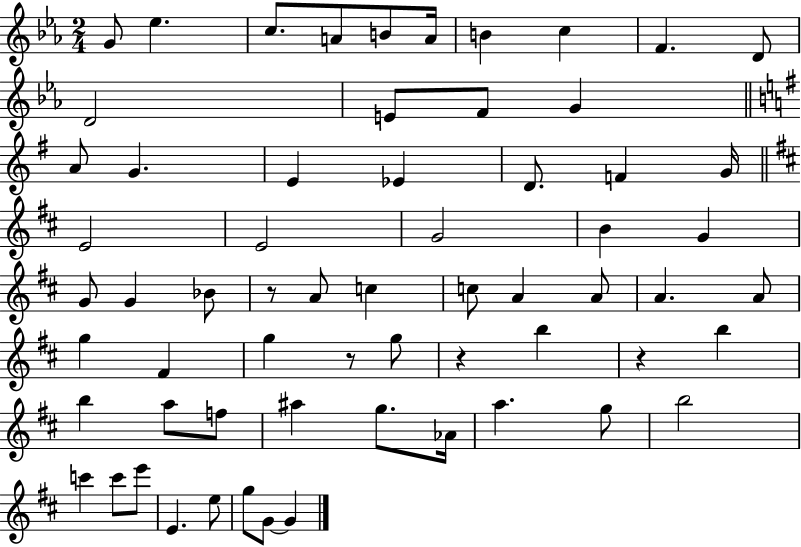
{
  \clef treble
  \numericTimeSignature
  \time 2/4
  \key ees \major
  g'8 ees''4. | c''8. a'8 b'8 a'16 | b'4 c''4 | f'4. d'8 | \break d'2 | e'8 f'8 g'4 | \bar "||" \break \key g \major a'8 g'4. | e'4 ees'4 | d'8. f'4 g'16 | \bar "||" \break \key b \minor e'2 | e'2 | g'2 | b'4 g'4 | \break g'8 g'4 bes'8 | r8 a'8 c''4 | c''8 a'4 a'8 | a'4. a'8 | \break g''4 fis'4 | g''4 r8 g''8 | r4 b''4 | r4 b''4 | \break b''4 a''8 f''8 | ais''4 g''8. aes'16 | a''4. g''8 | b''2 | \break c'''4 c'''8 e'''8 | e'4. e''8 | g''8 g'8~ g'4 | \bar "|."
}